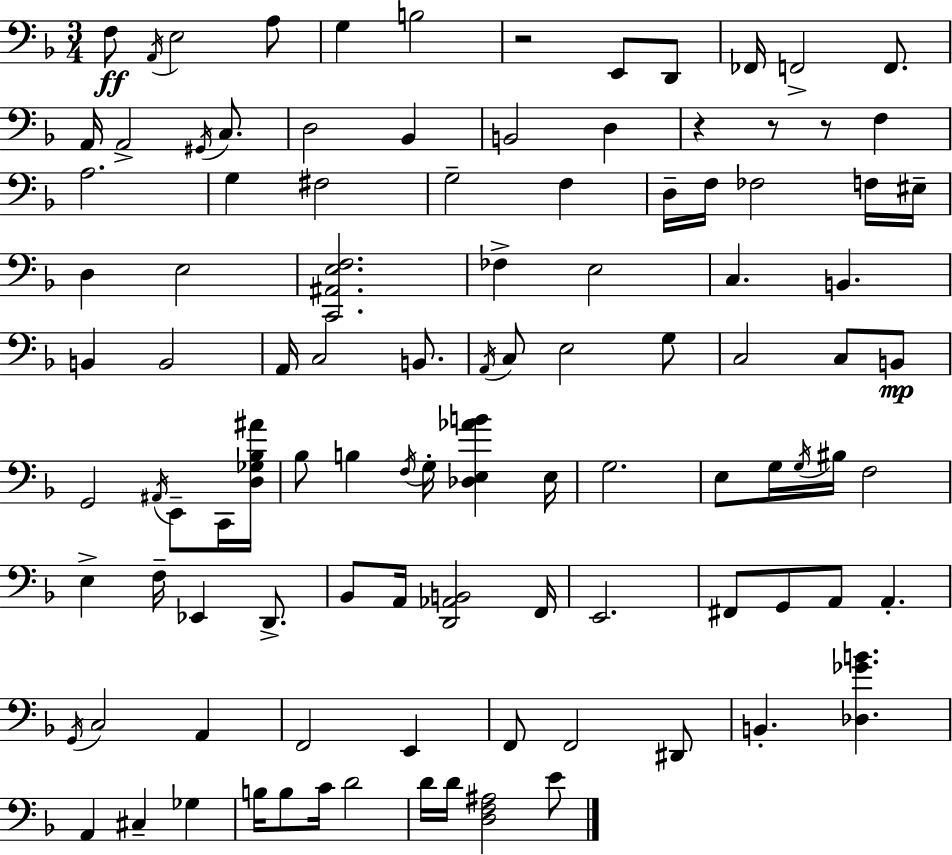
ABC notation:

X:1
T:
M:3/4
L:1/8
K:F clef=bass
!ff!F, {/A,,/2} E,4 A, | G,2 =B,4 | z4 E,, D,, | _F,,/2 !accent!=F,,4 =F,,3/2 |
A,,/2 !accent!A,,4 {/^G,,/2} C,3/2 | D,4 B,,2 | =B,,4 D,2 | z2 z z F,2 |
A,6 | G,2 ^F,4 | !tenuto!G,4 F,2 | !tenuto!D,/2 F,/2 _F,4 =F,/2 !tenuto!^E,/2 |
D,2 E,4 | [C,,^A,,E,F,]6 | !accent!_F,2 E,4 | C,3 =B,,3 |
=B,,2 =B,,4 | A,,/2 C,4 =B,,3/2 | {/A,,/2} C, E,4 G, | C,4 C, !mp!=B,, |
G,,4 {/^A,,/2} !tenuto!E,, C,,/2 [D,_G,B,^A]/2 | B, =B,2 {/F,/2} .G,/2 [_D,E,_A=B]2 E,/2 | G,6 | E, G,/2 {/G,/2} ^B,/2 F,4 |
!accent!E,2 !tenuto!F,/2 _E,,2 !accent!D,,3/2 | B,, A,,/2 [D,,_A,,=B,,]4 F,,/2 | E,,6 | ^F,, G,, A,, .A,,3 |
{/G,,/2} C,4 A,,2 | F,,4 E,,2 | F,, F,,4 ^D,, | .=B,,3 [_D,_G=B]3 |
A,,2 !tenuto!^C,2 _G,2 | =B,/2 =B, C/2 D4 | D/2 D/2 [D,F,^A,]4 E |]